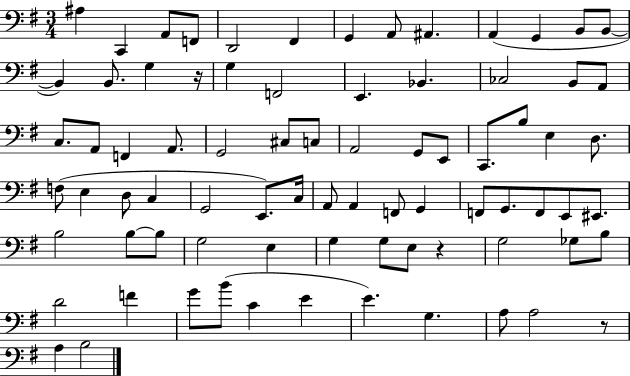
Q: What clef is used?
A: bass